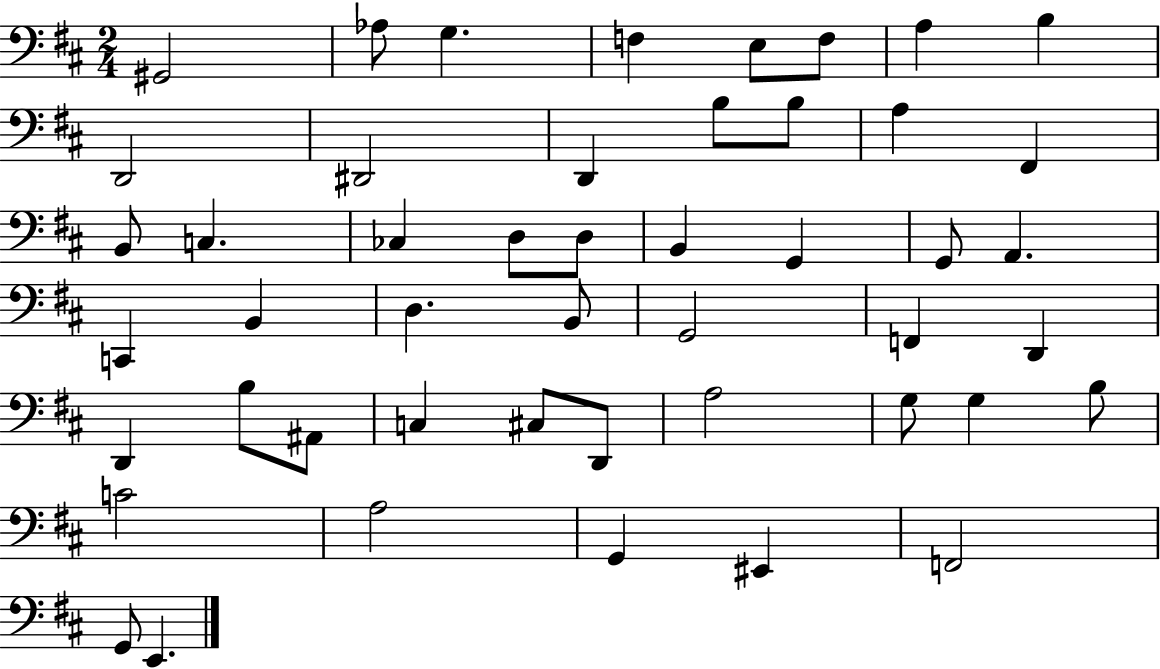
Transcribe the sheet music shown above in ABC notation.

X:1
T:
M:2/4
L:1/8
K:D clef=bass
^G,,4 | _A, G,3 | =F,2 E, =F, | A,2 B,2 |
D,,4 | ^D,,4 | D,,2 B, B, | A,2 F,,2 |
B,, =C,3 | _C,2 D, D, | B,,2 G,,2 | G,, A,,3 |
=C,,2 B,,2 | D,3 B,, | G,,4 | =F,,2 D,,2 |
D,,2 B, ^A,, | =C,2 ^C, D,, | A,4 | G, G,2 B, |
=C4 | A,4 | G,,2 ^E,,2 | =F,,4 |
G,, E,,3 |]